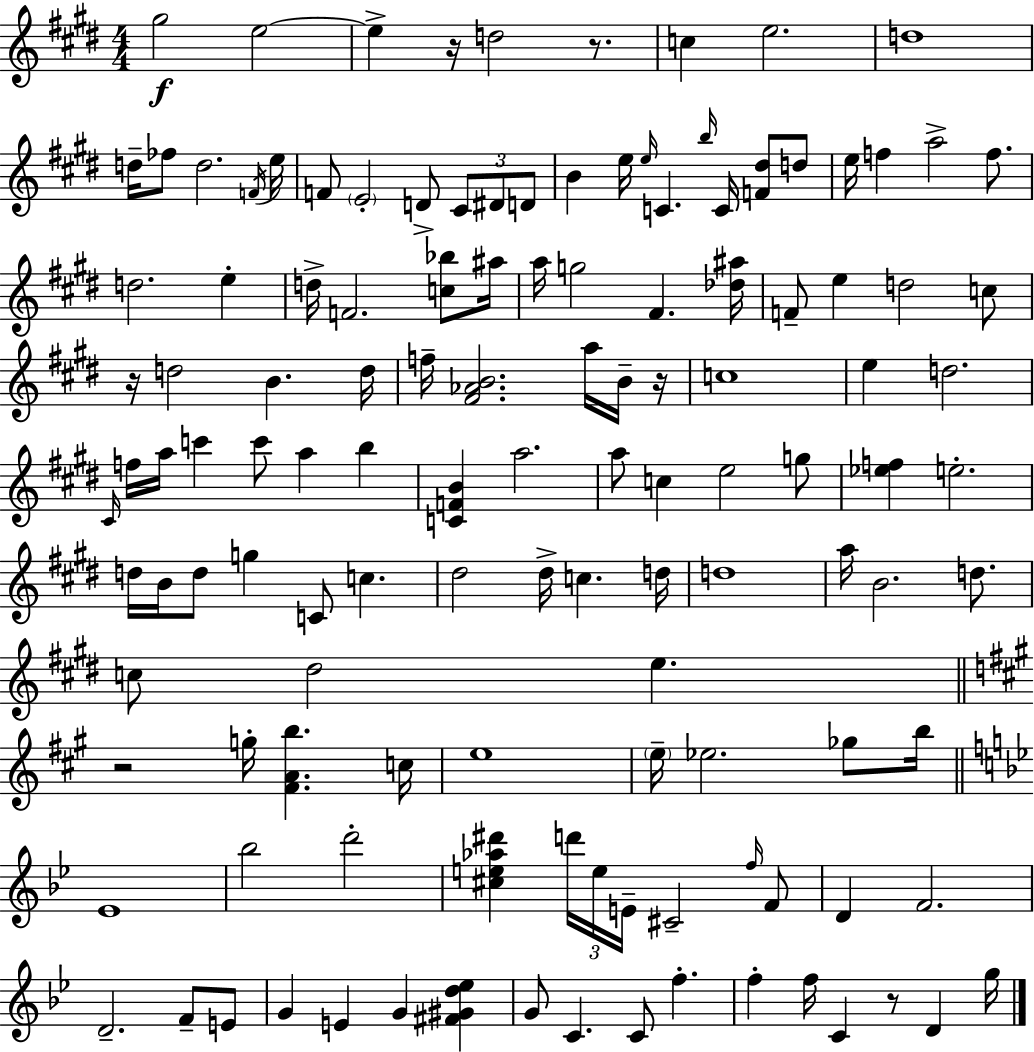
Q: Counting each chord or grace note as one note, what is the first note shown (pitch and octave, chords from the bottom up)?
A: G#5